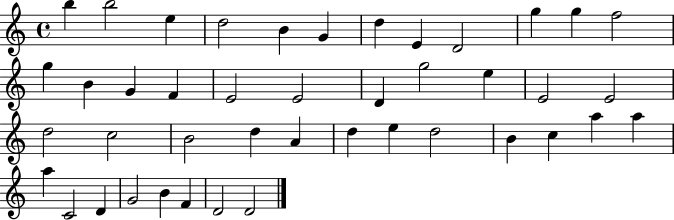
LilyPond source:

{
  \clef treble
  \time 4/4
  \defaultTimeSignature
  \key c \major
  b''4 b''2 e''4 | d''2 b'4 g'4 | d''4 e'4 d'2 | g''4 g''4 f''2 | \break g''4 b'4 g'4 f'4 | e'2 e'2 | d'4 g''2 e''4 | e'2 e'2 | \break d''2 c''2 | b'2 d''4 a'4 | d''4 e''4 d''2 | b'4 c''4 a''4 a''4 | \break a''4 c'2 d'4 | g'2 b'4 f'4 | d'2 d'2 | \bar "|."
}